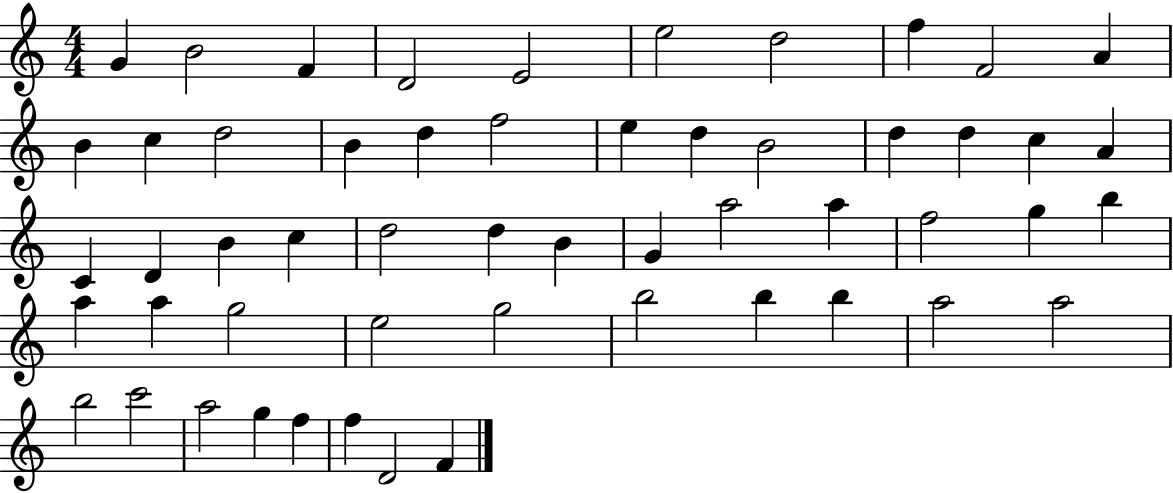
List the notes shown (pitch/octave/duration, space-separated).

G4/q B4/h F4/q D4/h E4/h E5/h D5/h F5/q F4/h A4/q B4/q C5/q D5/h B4/q D5/q F5/h E5/q D5/q B4/h D5/q D5/q C5/q A4/q C4/q D4/q B4/q C5/q D5/h D5/q B4/q G4/q A5/h A5/q F5/h G5/q B5/q A5/q A5/q G5/h E5/h G5/h B5/h B5/q B5/q A5/h A5/h B5/h C6/h A5/h G5/q F5/q F5/q D4/h F4/q